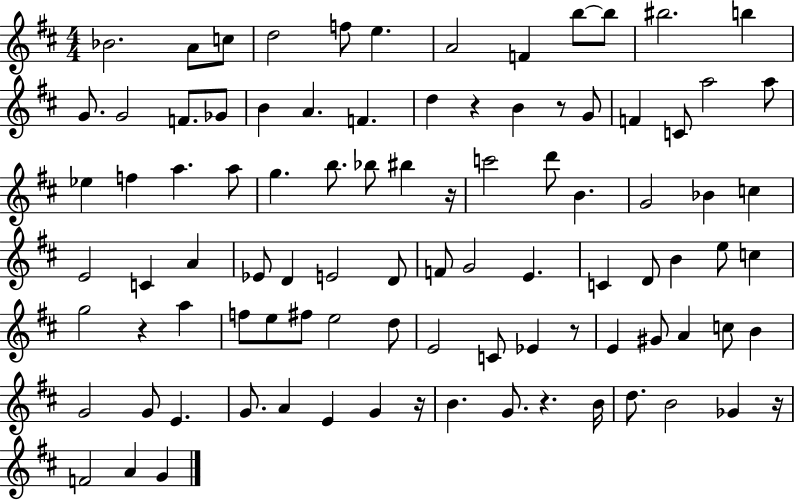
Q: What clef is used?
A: treble